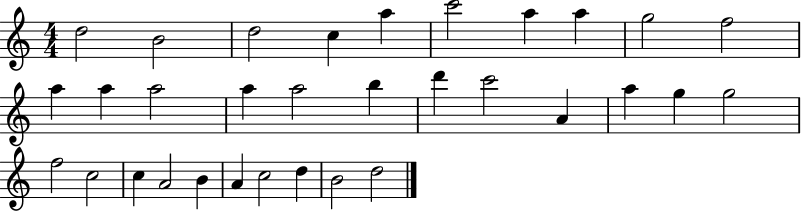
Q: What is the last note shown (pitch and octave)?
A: D5